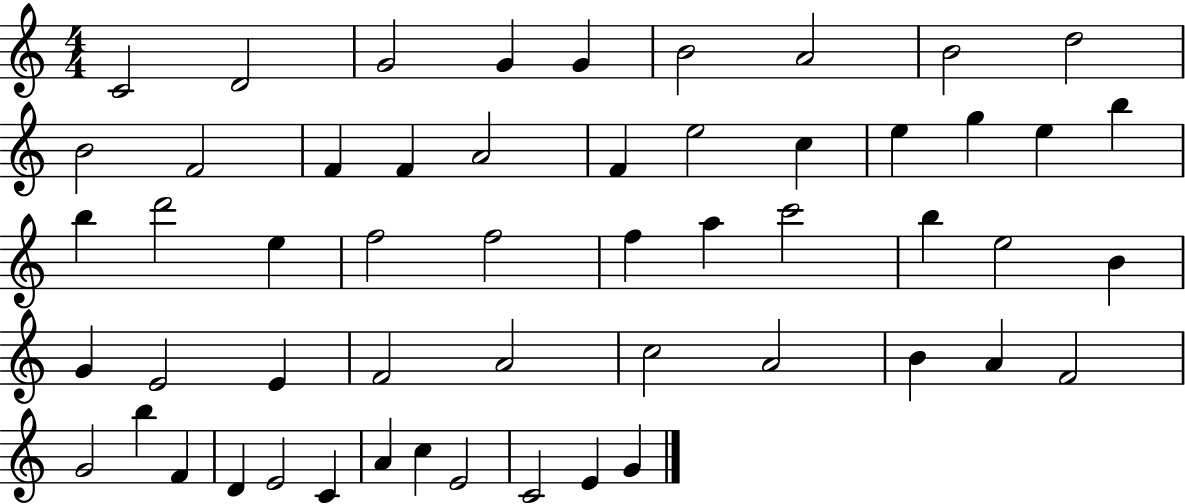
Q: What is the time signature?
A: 4/4